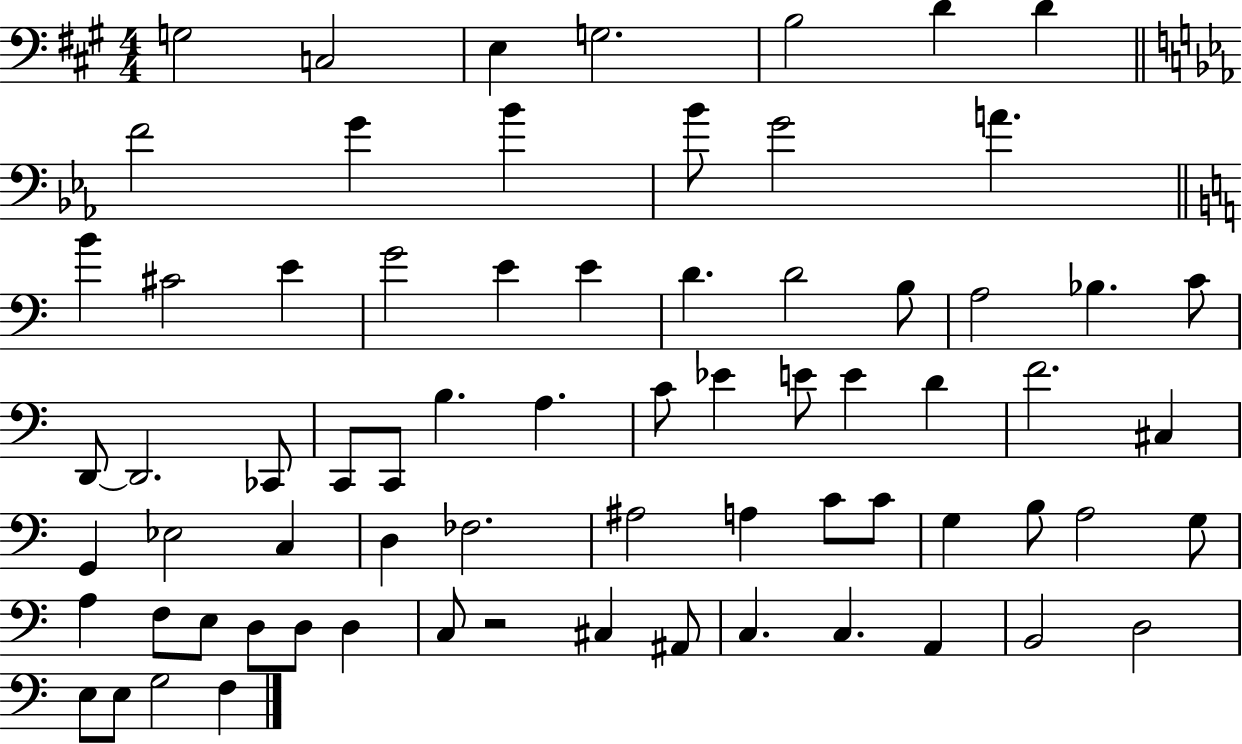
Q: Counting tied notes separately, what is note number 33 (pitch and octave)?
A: C4